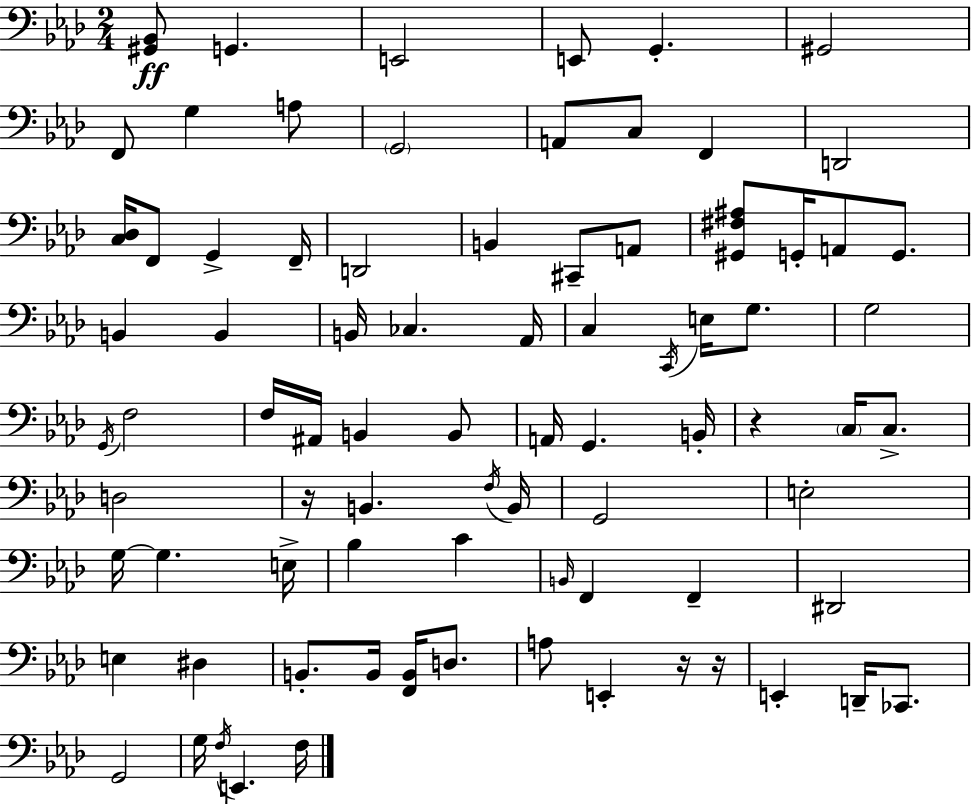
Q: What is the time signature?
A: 2/4